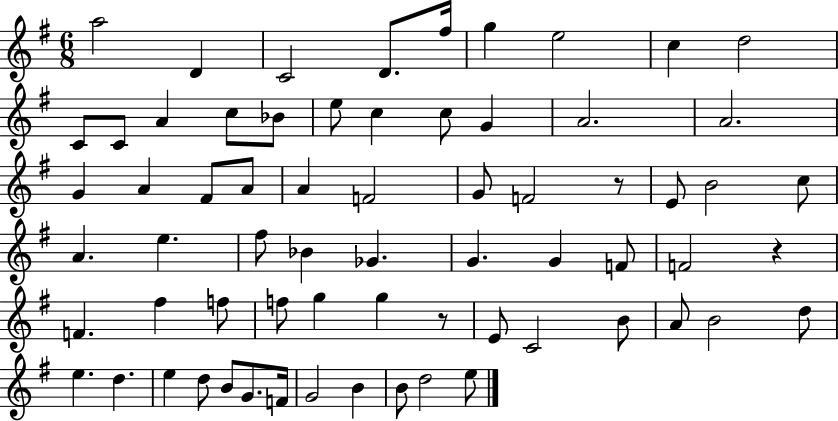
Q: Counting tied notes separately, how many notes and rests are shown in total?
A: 67